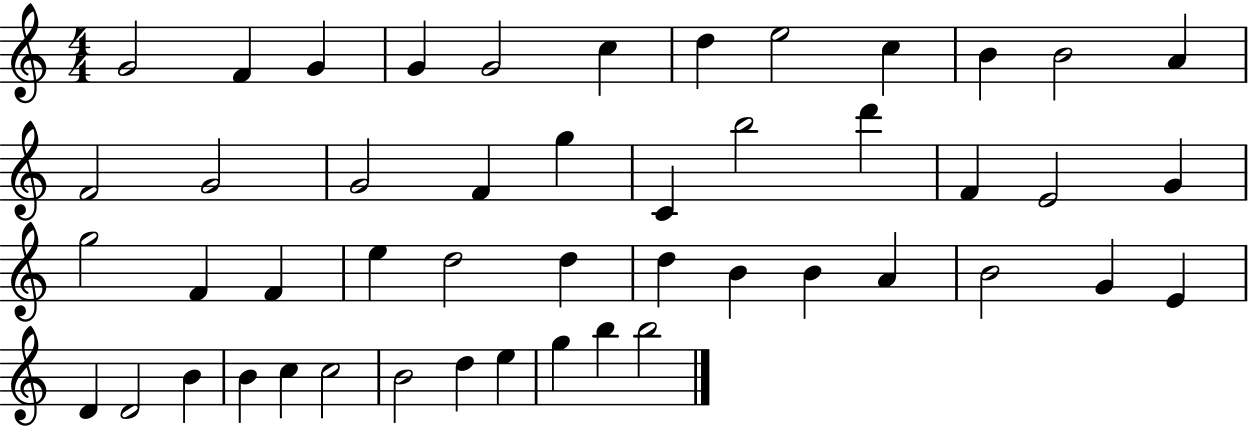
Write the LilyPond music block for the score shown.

{
  \clef treble
  \numericTimeSignature
  \time 4/4
  \key c \major
  g'2 f'4 g'4 | g'4 g'2 c''4 | d''4 e''2 c''4 | b'4 b'2 a'4 | \break f'2 g'2 | g'2 f'4 g''4 | c'4 b''2 d'''4 | f'4 e'2 g'4 | \break g''2 f'4 f'4 | e''4 d''2 d''4 | d''4 b'4 b'4 a'4 | b'2 g'4 e'4 | \break d'4 d'2 b'4 | b'4 c''4 c''2 | b'2 d''4 e''4 | g''4 b''4 b''2 | \break \bar "|."
}